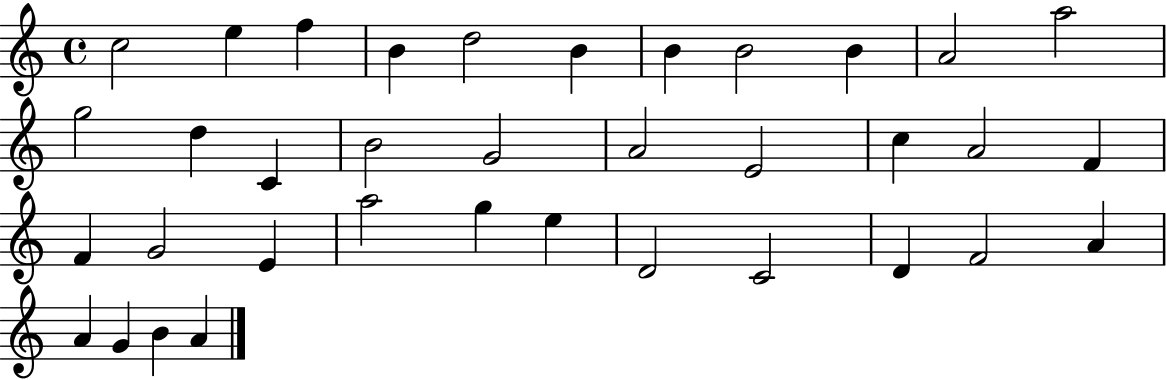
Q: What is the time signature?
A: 4/4